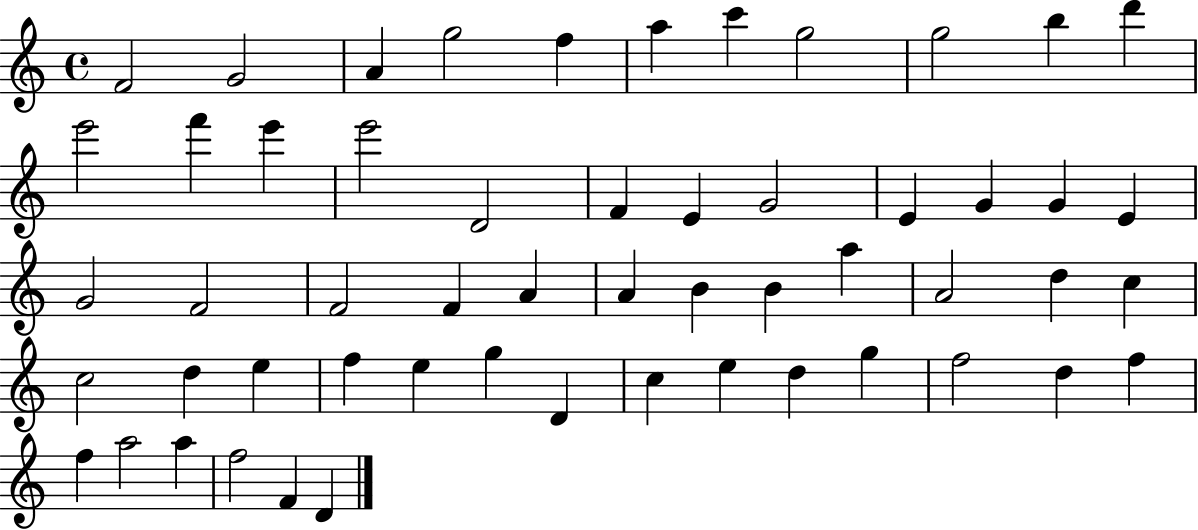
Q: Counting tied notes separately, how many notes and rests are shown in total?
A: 55